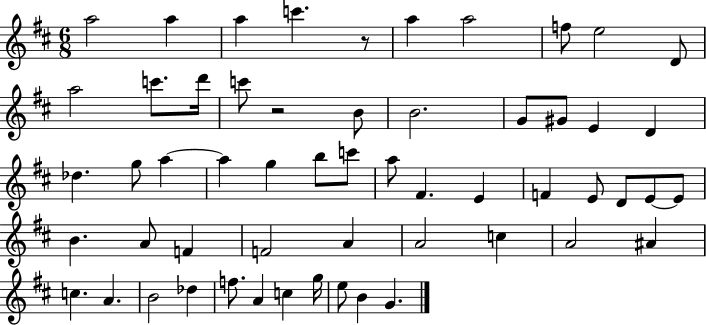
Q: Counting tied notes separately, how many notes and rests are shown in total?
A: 56